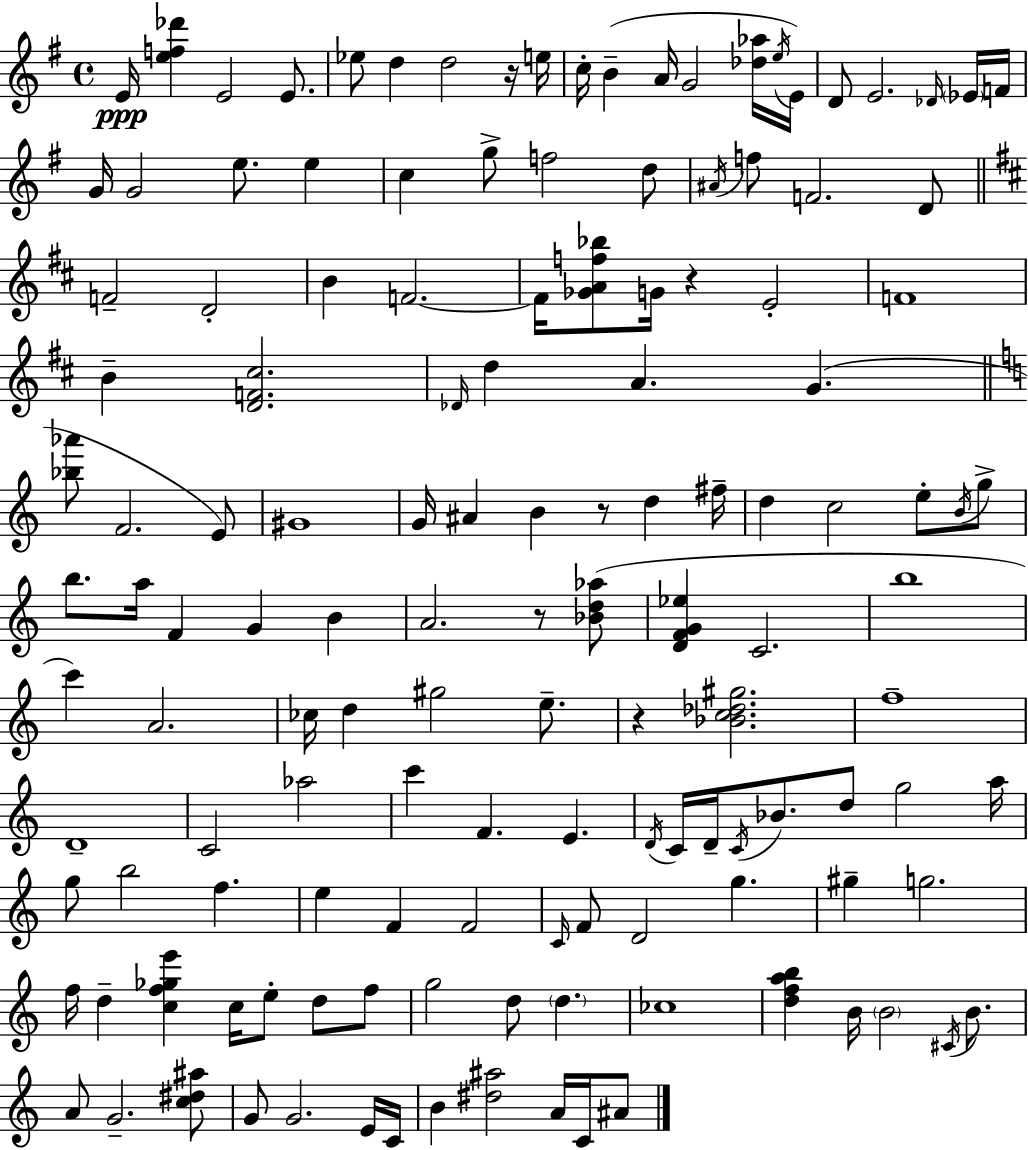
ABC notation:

X:1
T:
M:C
L:1/8
K:G
!ppp!E/2 [e=f_d']2 E4 E3/2 | _e d2 d4 z/2 =e/2 | .c/2 (!tenuto!B2 A/2 G4 [_d_a]/2 {/e/2} E/2) | D E6 {_D/2} _E/2 =F/2 |
G/2 G4 e3/2 e2 | c2 !accent!g =f4 d | {/^A/2} =f =F6 D ||
K:D
!tenuto!=F4 .D4 | B2 =F6- | =F/2 [_GA=f_b] =G/2 z2 .E4 | =F8 |
!tenuto!B2 [D=Fc]6 | {_D/2} =d2 A3 (G3 ||
K:C
[_b_a'] F6 E) | ^G8 | G/2 ^A2 B2 z d2 !tenuto!^f/2 | d2 c4 .e {/B/2} !accent!g |
b3/2 a/2 F2 G2 B2 | A6 z ([_Bd_a] | [DFG_e]2 C6 | b8 |
c'2) A6 | _c/2 d2 ^g4 !tenuto!e3/2 | z2 [_Bc_d^g]6 | !tenuto!f8 |
!tenuto!D8 | C4 _a4 | c'2 F3 E3 | {/D/2} C/2 !tenuto!D/2 {/C/2} _B3/2 d g4 a/2 |
g b4 f3 | e2 F2 F4 | {C/2} F D4 g3 | !tenuto!^g2 =g6 |
f/2 !tenuto!d2 [cf_ge']2 c/2 .e d f | g4 d d3 | _c8 | [dfab]2 B/2 B4 {/^C/2} B3/2 |
A !tenuto!G6 [c^d^a] | G G6 E/2 C/2 | B2 [^d^a]4 =A/2 C/2 ^A |]